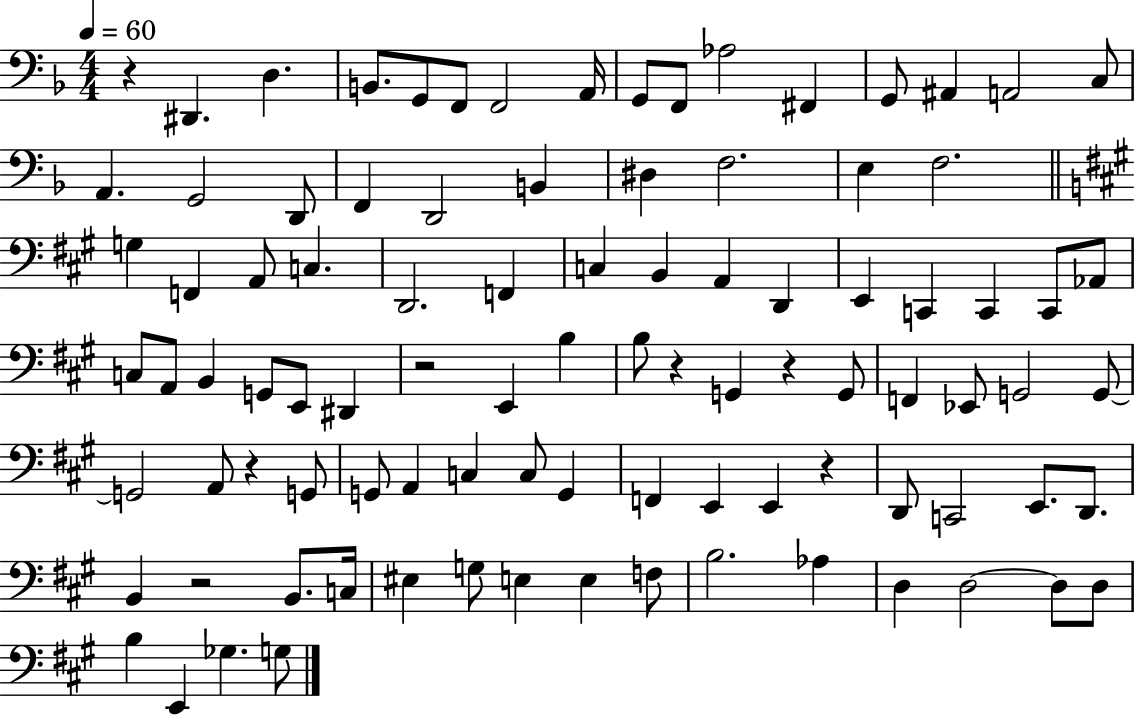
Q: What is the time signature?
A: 4/4